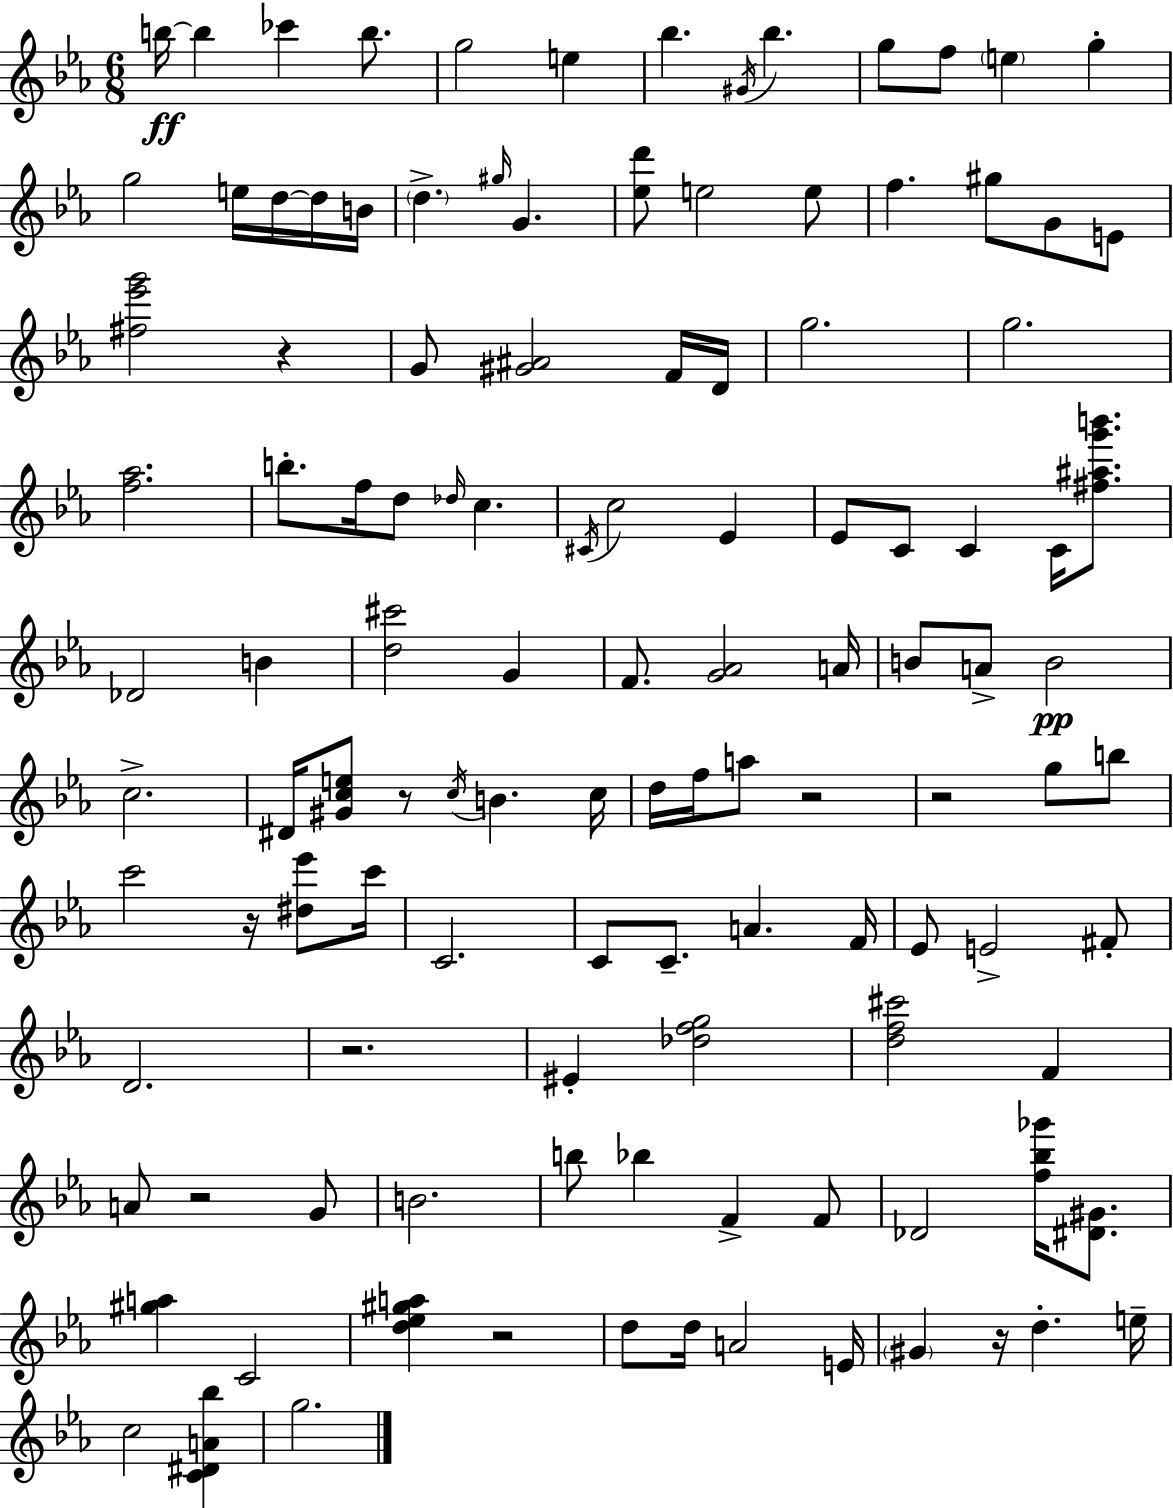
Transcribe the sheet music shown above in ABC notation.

X:1
T:
M:6/8
L:1/8
K:Eb
!ff!=b/2- =b2 _c'2 =b3/2 | g4 =e2 | b3 {/^G/2} b3 | g f =e2 .g2 |
g4 =e/2 d/2- d/2 =B/2 | !accent!d3 {^g/2} =G3 | [ed'] =e4 =e | f3 ^g =G =E |
[^fe'g']4 z2 | G [^G^A]4 F/2 D/2 | g6 | g6 |
[fa]6 | .=b3/2 f/2 d {_d/2} c3 | {/^C/2} =c4 E2 | E C C2 C/2 [^f^ag'=b']3/2 |
_D4 =B2 | [d^c']4 G2 | F3/2 [GA]4 =A/2 | =B !accent!=A !pp!=B4 |
!accent!c6 | ^D/2 [^Gc=e] z {/c/2} =B3 c/2 | d/2 f/2 =a z4 | z4 g =b |
c'4 z/2 [^de'] c'/2 | C6 | C !tenuto!C3/2 =A3 F/2 | E !accent!=E4 .^F |
D6 | z6 | .^E2 [_dfg]4 | [df^c']4 F2 |
=A z4 G | =B6 | =b _b2 !accent!F2 F | _D4 [fb_g']/2 [^D^G]3/2 |
[^g=a]2 C4 | [de^g=a]2 z4 | d d/2 =A4 =E/2 | ^G2 z/2 .d3 !tenuto!=e/2 |
c4 [C^D=Ab]2 | g6 |]